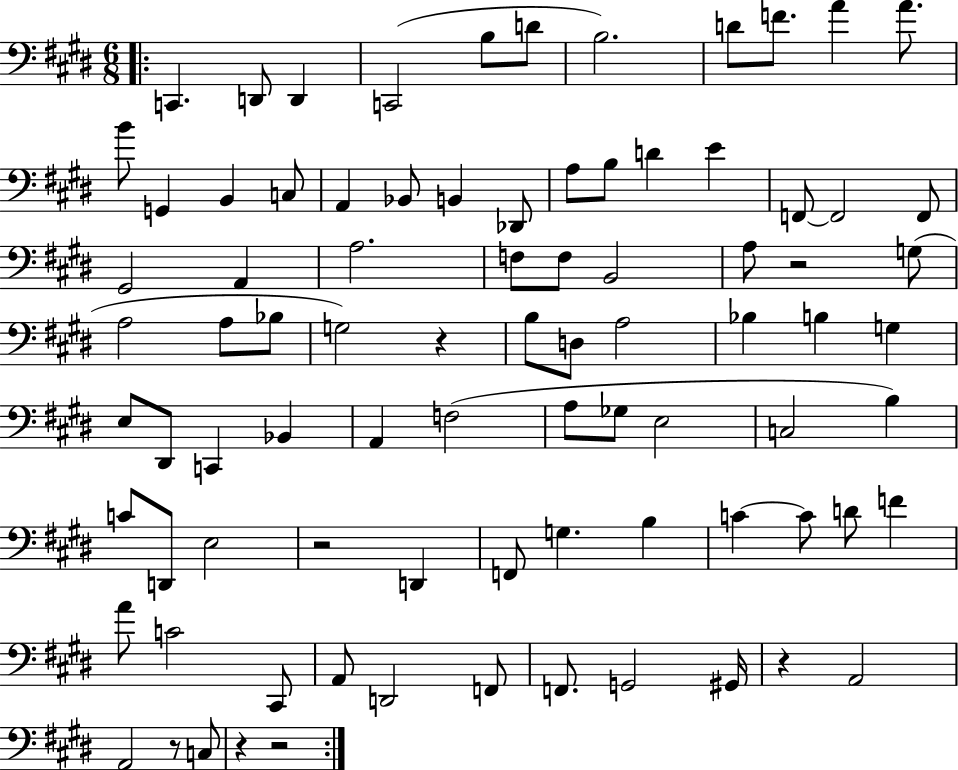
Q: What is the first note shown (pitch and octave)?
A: C2